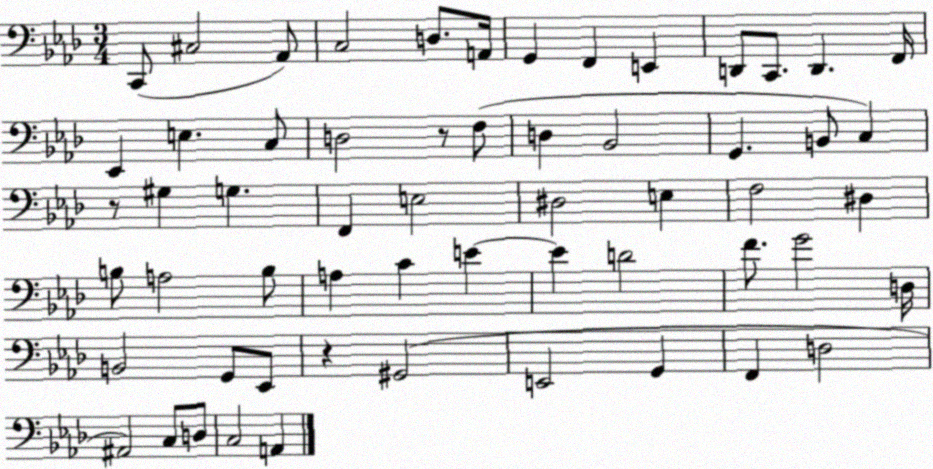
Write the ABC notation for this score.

X:1
T:
M:3/4
L:1/8
K:Ab clef=bass
(C,, ^C,4 A,,) | C,4 =D,3/2 =A,,/2 | G,,2 F,,2 =E,,2 | =D,, C,,3/2 =D,,3 F,,/2 |
E,,2 =E,3 C, | =D,4 z (F, | =D,2 B,,4 | G,,3 =B,, C,2) |
z ^G,2 =G,3 | F,,2 =E,4 | ^D,4 =E,2 | F,4 ^D,2 |
=B, =A,4 =B, | =A,2 C2 =E2- | =E2 =D4 | F3/2 G4 =D,/2 |
=B,,4 G,, E,, | z2 (^G,,4 | =E,,4 G,,2 | F,,2 =D,4 |
^A,,4) C, =D, | C,4 =A,,2 |]